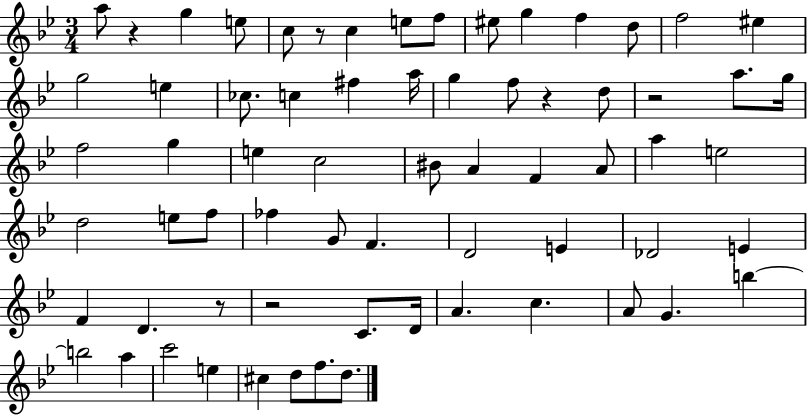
A5/e R/q G5/q E5/e C5/e R/e C5/q E5/e F5/e E#5/e G5/q F5/q D5/e F5/h E#5/q G5/h E5/q Cb5/e. C5/q F#5/q A5/s G5/q F5/e R/q D5/e R/h A5/e. G5/s F5/h G5/q E5/q C5/h B#4/e A4/q F4/q A4/e A5/q E5/h D5/h E5/e F5/e Fb5/q G4/e F4/q. D4/h E4/q Db4/h E4/q F4/q D4/q. R/e R/h C4/e. D4/s A4/q. C5/q. A4/e G4/q. B5/q B5/h A5/q C6/h E5/q C#5/q D5/e F5/e. D5/e.